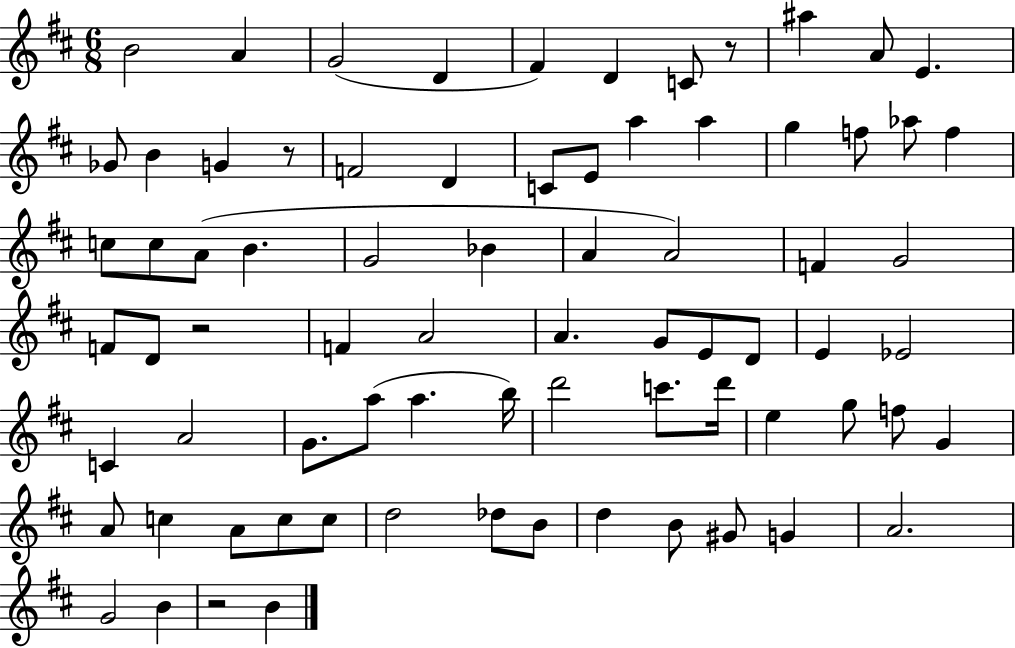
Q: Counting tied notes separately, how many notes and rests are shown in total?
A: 76